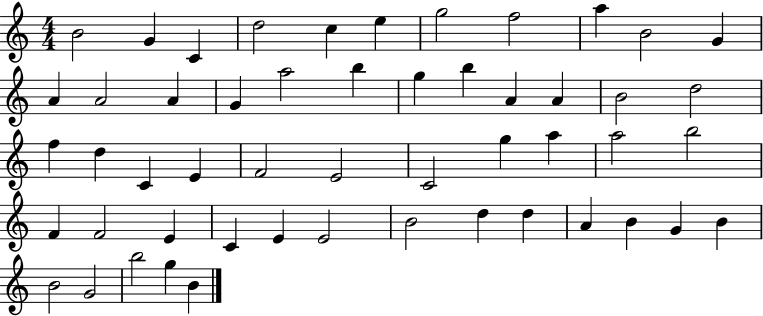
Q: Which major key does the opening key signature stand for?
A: C major